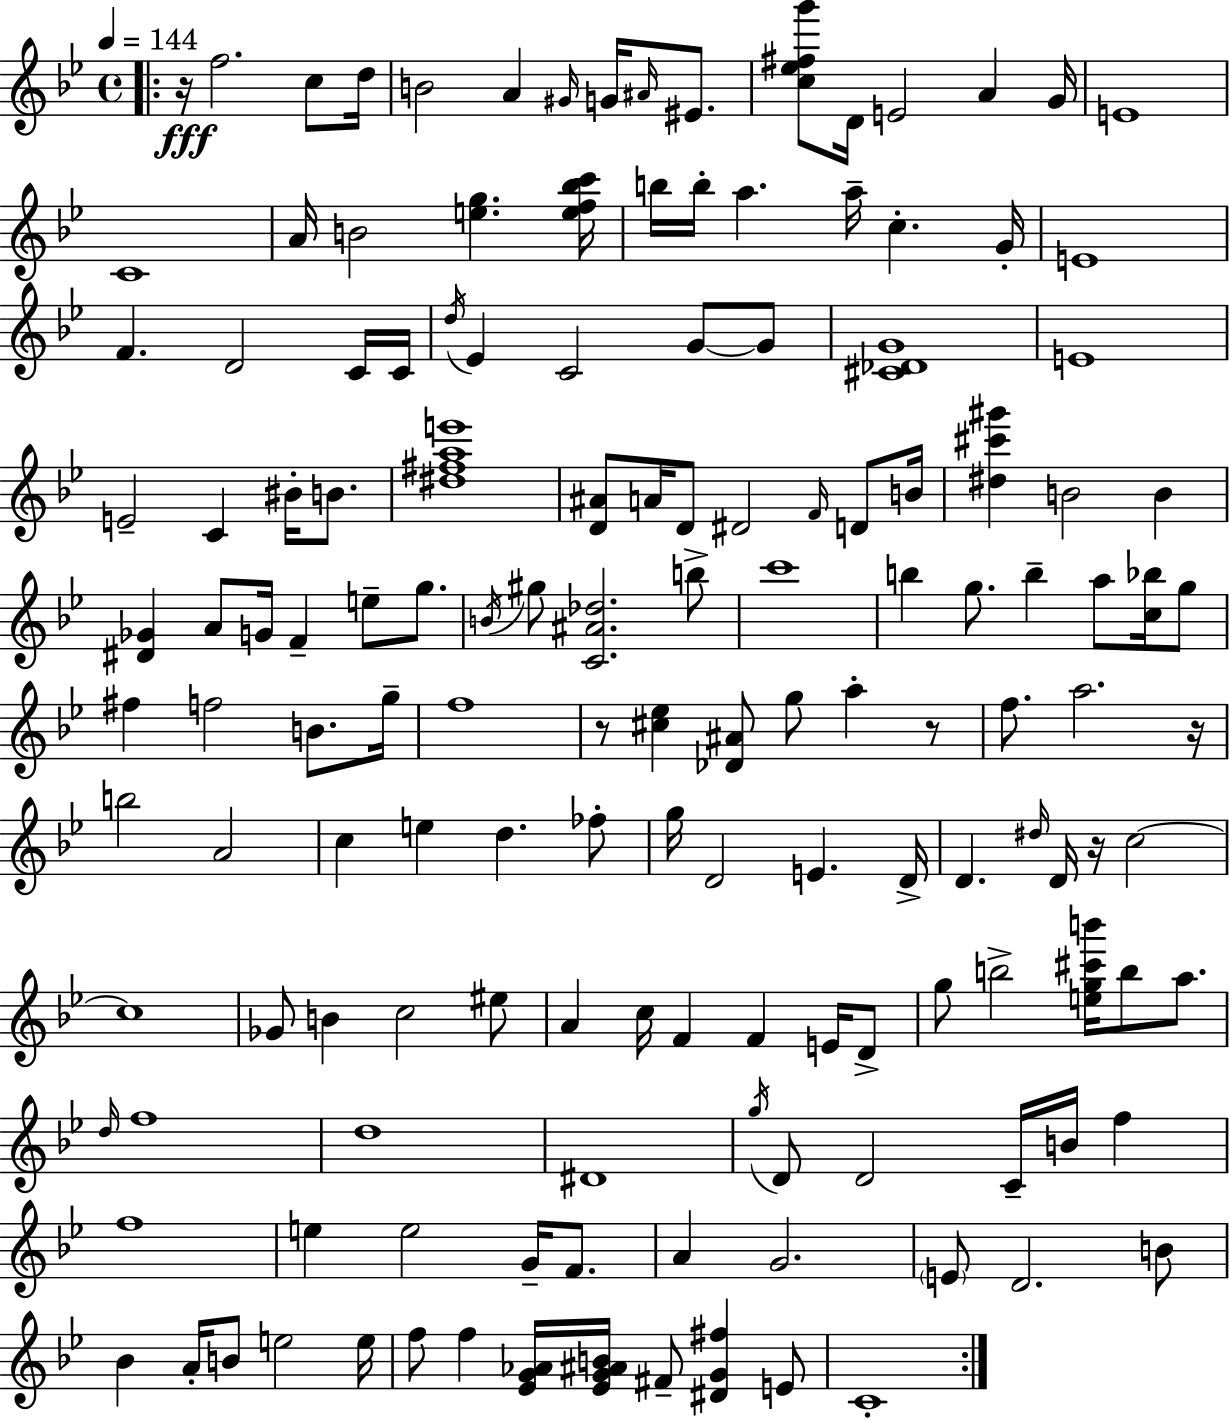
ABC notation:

X:1
T:
M:C
L:1/8
Q:1/4=144
K:Gm
|: !fff!z/2 f6 c d/2 | =B4 A2 {^G/2} =G/2 {^A/2} ^E3/2 | [ce^fg'] D/2 =E4 A2 G/2 | =E8 |
C8 | A/2 =B4 [=eg]3 [=ef_bc']/2 | =b/2 .=b/2 a3 !tenuto!a/2 .c3 .G/2 | =E8 |
F3 D4 C/2 C/2 | {/d/2} E2 C4 G- G | [^C_DG]8 | =E8 |
!tenuto!=E4 C2 .^B/2 =B3/2 | [^d^fa=e']8 | [D^A] =A/2 D ^D4 {F/2} =D =B/2 | [^d^c'^g']2 =B4 =B2 |
[^D_G]2 A =G/2 !tenuto!F2 !tenuto!=e =g3/2 | {/=B/2} ^g [C^A_d]6 !accent!=b | c'8 | =b2 g3/2 !tenuto!=b2 a [c_b]/2 g |
^f2 =f4 =B3/2 !tenuto!g/2 | f8 | z [^ce]2 [_D^A] g .=a2 z | f3/2 a6 z/2 |
=b4 A4 | c2 =e2 d3 ._f | g/2 D4 =E3 !accent!D/2 | D3 {^d/2} =D/2 z/2 c4- |
c8 | _G =B2 c4 ^e | A2 c/2 F2 F2 =E/2 !accent!D | g !accent!=b4 [=eg^c'=b']/2 =b a3/2 |
{d/2} f8 | d8 | ^D8 | {/g/2} D D4 !tenuto!C/2 =B/2 f2 |
f8 | =e2 =e4 !tenuto!G/2 F3/2 | A2 G6 | =E D6 =B |
B2 .A/2 =B =e4 =e/2 | f f2 [EG_A]/2 [EG^A=B]/2 !tenuto!^F [^DG^f]2 =E | .C8 :|